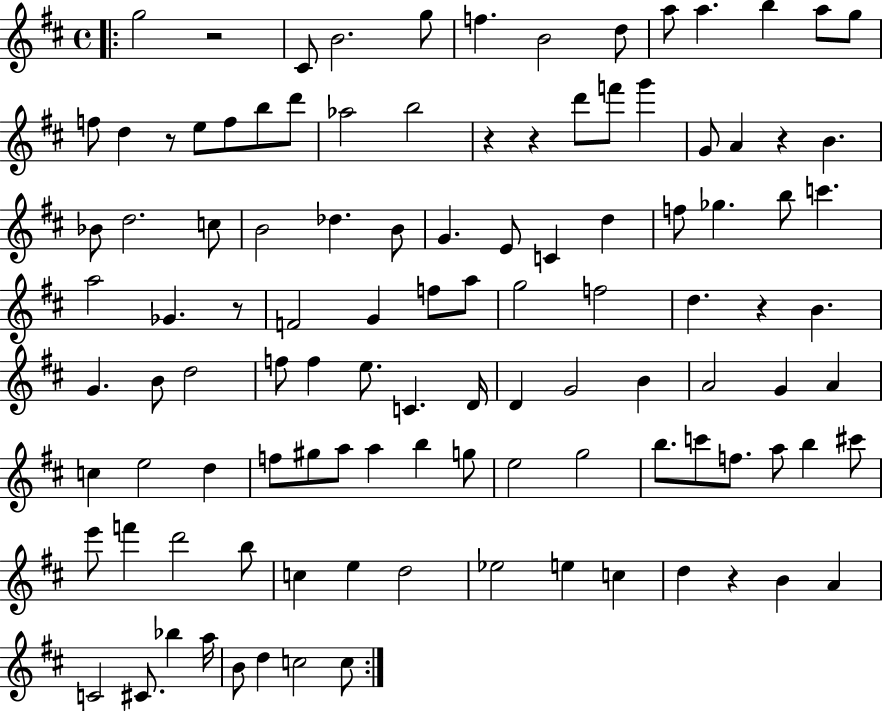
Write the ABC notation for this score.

X:1
T:
M:C
L:1/8
K:D
|: g4 z4 | C B6 g | =f3 B4 d | a a3 b2 a g |
=f d2 z e =f b d' | _a4 b4 | z2 z2 d' =f' g'2 | G A2 z2 B3 |
_B d6 =c | B4 _d3 B | G3 E =C2 d2 | =f _g3 b =c'3 |
a4 _G3 z | =F4 G2 =f a | g4 =f4 | d3 z2 B3 |
G3 B d4 | =f =f2 e3/2 =C3 D/2 | D2 G4 B2 | A4 G2 A2 |
=c2 e4 d2 | =f ^g a a2 b2 =g | e4 g4 | b3/2 =c' =f3/2 a b2 ^c' |
e' =f'2 d'4 b | =c2 e2 d4 | _e4 =e2 =c2 | d2 z2 B2 A2 |
=C4 ^C3/2 _b2 a/2 | B d2 =c4 =c :|